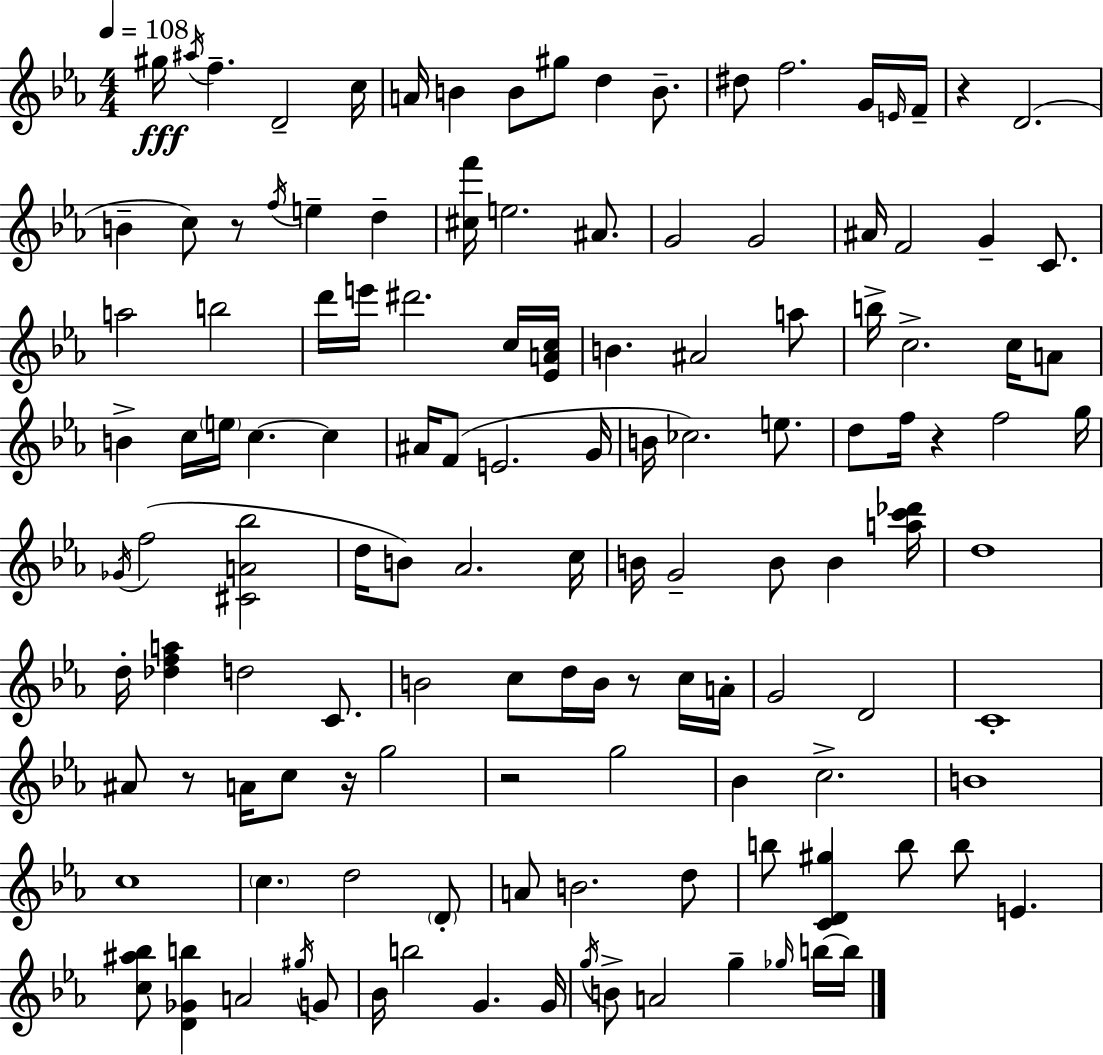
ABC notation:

X:1
T:
M:4/4
L:1/8
Q:1/4=108
K:Eb
!fff!^g/2 {/^a/2} !tenuto!f3 !tenuto!D4 c/2 | =A/2 =B2 =B ^g d2 !tenuto!=B3/2 | ^d f6 G/2 {=E/2} !tenuto!F/2 | z2 (D6 |
!tenuto!=B2 c) z {/f/2} !tenuto!=e2 !tenuto!d2 | [^cf']/2 =e6 ^A3/2 | G4 G4 | ^A/2 F4 !tenuto!G2 C3/2 |
=a4 =b4 | d'/2 =e'/2 ^d'6 c/2 [_E=Ac]/2 | =B3 ^A4 =a | !accent!=b/2 !accent!c6 c/2 =A |
!accent!=B2 c/2 =e/2 c3- c2 | ^A/2 (F =E6 G/2 | =B/2 _c6) =e3/2 | d f/2 z2 f4 g/2 |
{/_G/2} (f4 [^C=Ab]4 | d/2 =B) A6 c/2 | =B/2 !tenuto!G4 =B =B2 [=ac'_d']/2 | d8 |
.d/2 [_df=a]2 =d4 C3/2 | =B4 c d/2 =B/2 z c/2 .=A/2 | G4 D4 | .C8 |
^A z =A/2 c z/2 g4 | z4 g4 | B2 !accent!c6 | =B8 |
c8 | c3 d4 .D | =A =B6 d | =b [CD^g]2 =b =b =E3 |
[c^ab] [D_G=b]2 =A4 {/^g/2} =G | B/2 =b4 G3 G/2 | {/g/2} !accent!=B =A4 !tenuto!g2 {_g/2} =b/2- =b/2 |]